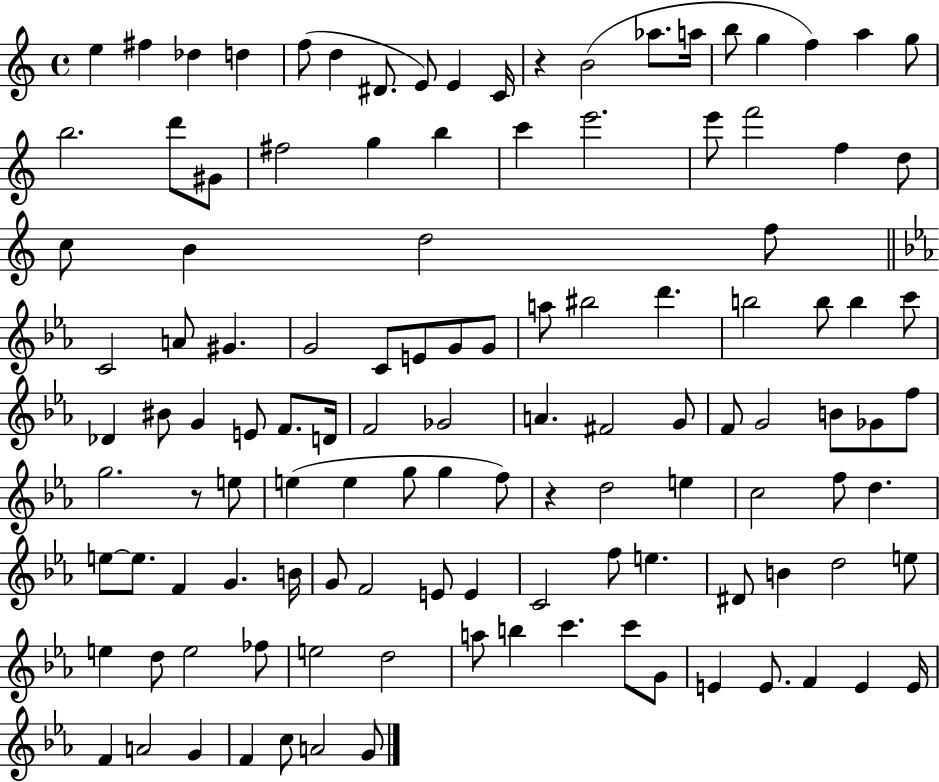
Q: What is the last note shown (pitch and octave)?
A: G4